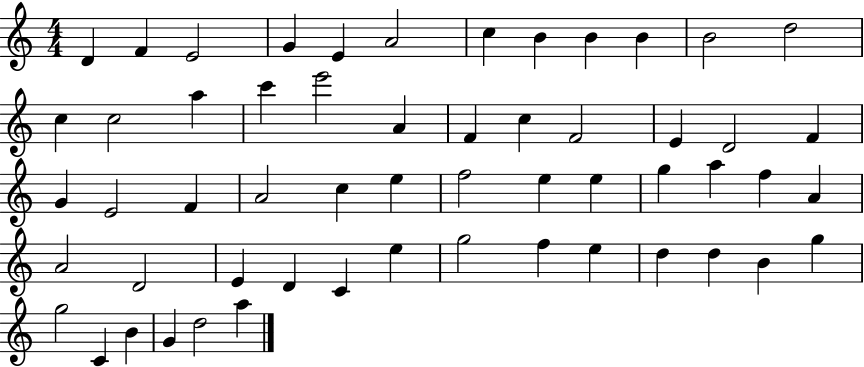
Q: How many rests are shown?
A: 0